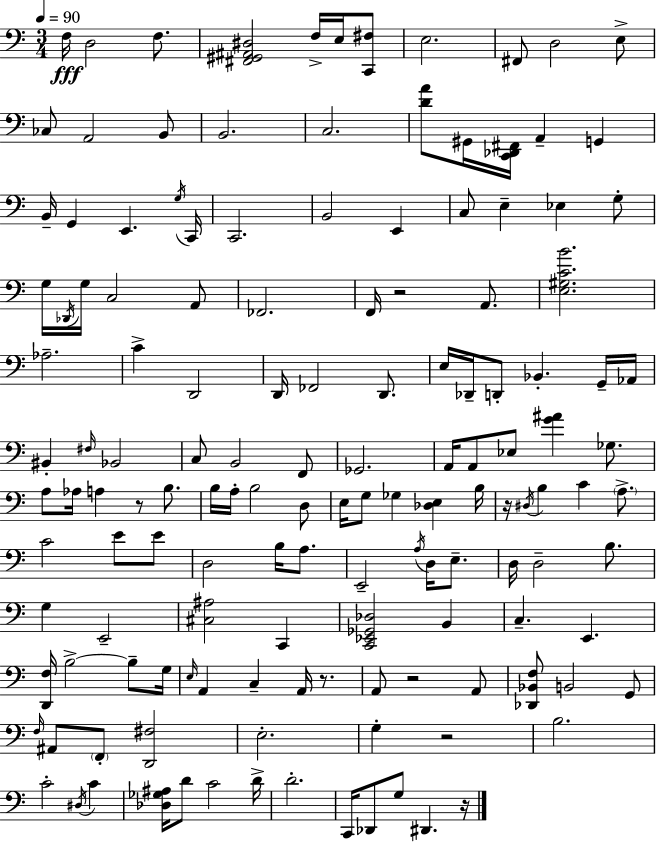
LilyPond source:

{
  \clef bass
  \numericTimeSignature
  \time 3/4
  \key a \minor
  \tempo 4 = 90
  f16\fff d2 f8. | <fis, gis, ais, dis>2 f16-> e16 <c, fis>8 | e2. | fis,8 d2 e8-> | \break ces8 a,2 b,8 | b,2. | c2. | <d' a'>8 gis,16 <c, des, fis,>16 a,4-- g,4 | \break b,16-- g,4 e,4. \acciaccatura { g16 } c,16 | c,2. | b,2 e,4 | c8 e4-- ees4 g8-. | \break g16 \acciaccatura { des,16 } g16 c2 a,8 | fes,2. | f,16 r2 a,8. | <e gis c' b'>2. | \break aes2.-- | c'4-> d,2 | d,16 fes,2 d,8. | e16 des,16-- d,8-. bes,4.-. g,16-- aes,16 | \break bis,4-. \grace { fis16 } bes,2 | c8 b,2 f,8 | ges,2. | a,16 a,8 ees8 <g' ais'>4 ges8. | \break a8 aes16 a4 r8 b8. | b16 a16-. b2 d8 | e16 g8 ges4 <des e>4 b16 | r16 \acciaccatura { dis16 } b4 c'4 \parenthesize a8.-> | \break c'2 e'8 e'8 | d2 b16 a8. | e,2-- \acciaccatura { a16 } d16 e8.-- | d16 d2-- b8. | \break g4 e,2-- | <cis ais>2 c,4 | <c, ees, ges, des>2 b,4 | c4.-- e,4. | \break <d, f>16 b2->~ b8-- g16 | \grace { e16 } a,4 c4-- a,16 r8. | a,8 r2 a,8 | <des, bes, f>8 b,2 g,8 | \break \grace { f16 } ais,8 \parenthesize f,8-. <d, fis>2 | e2.-. | g4-. r2 | b2. | \break c'2-. \acciaccatura { dis16 } c'4 | <des ges ais>16 d'8 c'2 d'16-> | d'2.-. | c,16 des,8 g8 dis,4. r16 | \break \bar "|."
}